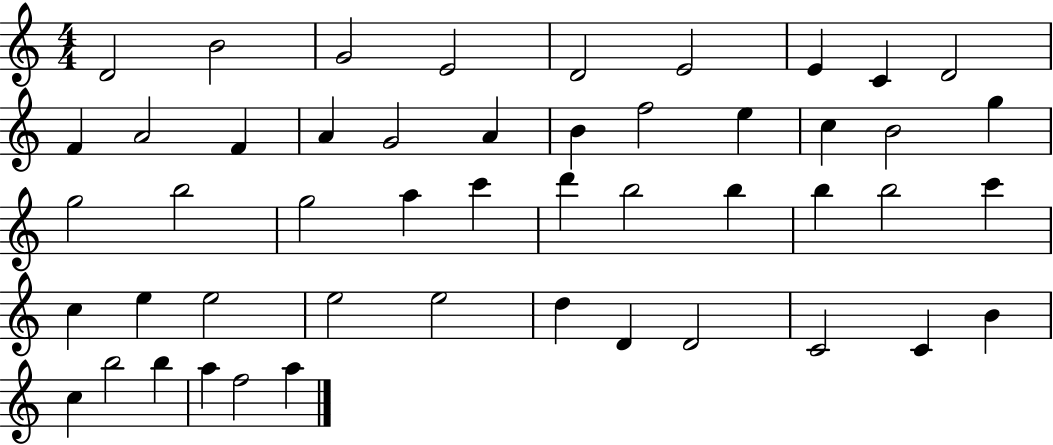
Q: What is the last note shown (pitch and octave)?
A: A5